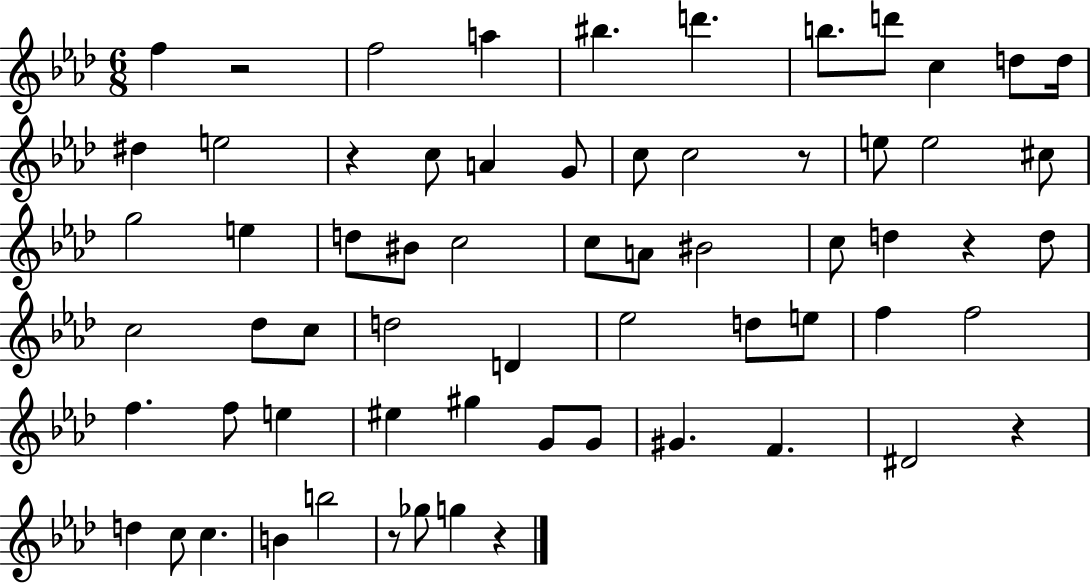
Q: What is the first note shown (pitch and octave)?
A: F5